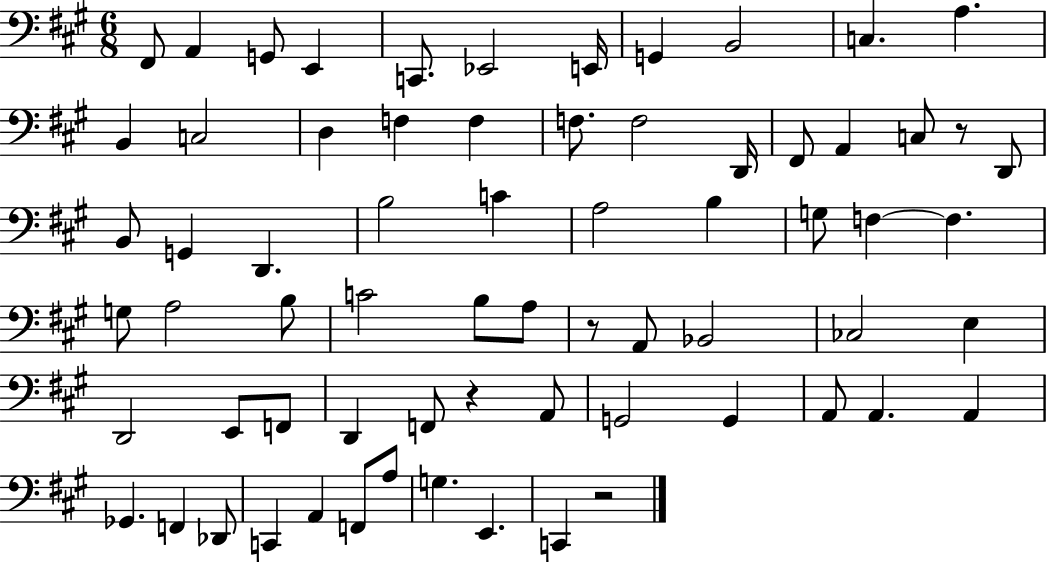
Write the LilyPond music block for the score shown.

{
  \clef bass
  \numericTimeSignature
  \time 6/8
  \key a \major
  fis,8 a,4 g,8 e,4 | c,8. ees,2 e,16 | g,4 b,2 | c4. a4. | \break b,4 c2 | d4 f4 f4 | f8. f2 d,16 | fis,8 a,4 c8 r8 d,8 | \break b,8 g,4 d,4. | b2 c'4 | a2 b4 | g8 f4~ f4. | \break g8 a2 b8 | c'2 b8 a8 | r8 a,8 bes,2 | ces2 e4 | \break d,2 e,8 f,8 | d,4 f,8 r4 a,8 | g,2 g,4 | a,8 a,4. a,4 | \break ges,4. f,4 des,8 | c,4 a,4 f,8 a8 | g4. e,4. | c,4 r2 | \break \bar "|."
}